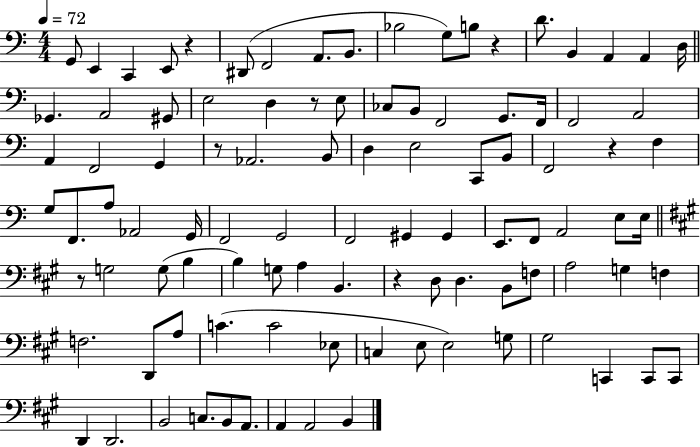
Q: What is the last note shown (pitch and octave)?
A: B2